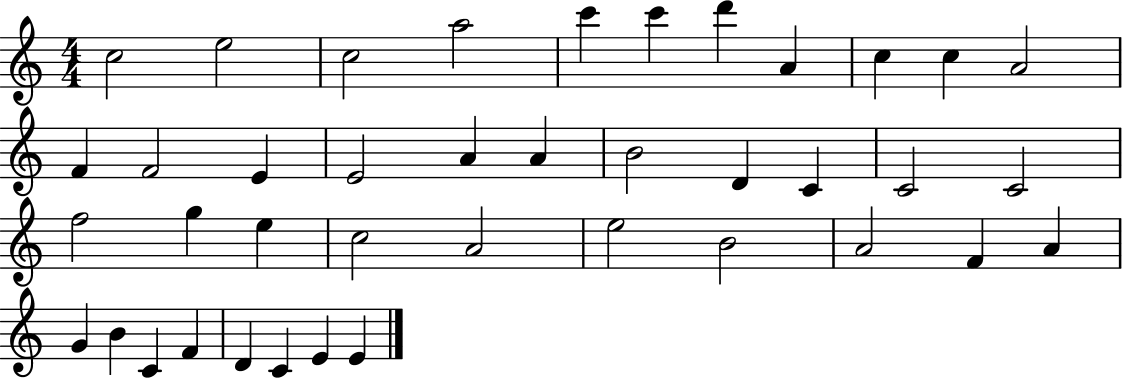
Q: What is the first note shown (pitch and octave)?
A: C5